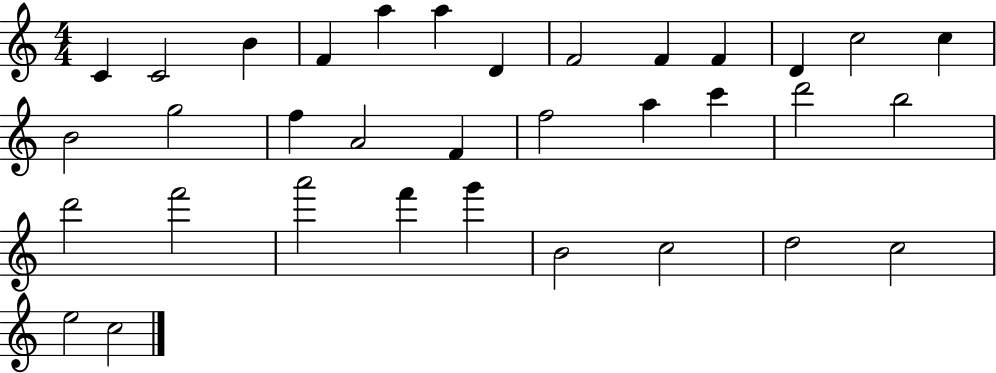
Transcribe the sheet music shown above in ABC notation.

X:1
T:
M:4/4
L:1/8
K:C
C2 C4 B2 | F2 a2 a2 D2 | F4 F2 F2 | D2 c4 c2 |
B4 g4 | f2 A4 F2 | f4 a2 c'2 | d'4 b4 |
d'4 f'4 | a'4 f'2 g'2 | B4 c4 | d4 c4 |
e4 c4 |]